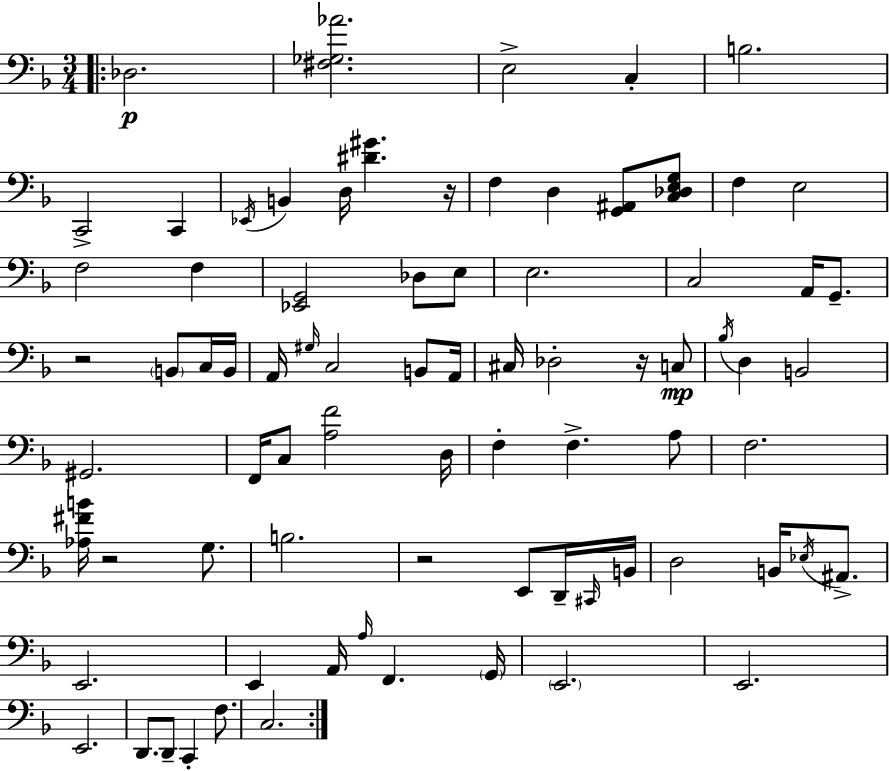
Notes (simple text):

Db3/h. [F#3,Gb3,Ab4]/h. E3/h C3/q B3/h. C2/h C2/q {Eb2/s} B2/q D3/s [D#4,G#4]/q. R/s F3/q D3/q [G2,A#2]/e [C3,Db3,E3,G3]/e F3/q E3/h F3/h F3/q [Eb2,G2]/h Db3/e E3/e E3/h. C3/h A2/s G2/e. R/h B2/e C3/s B2/s A2/s {G#3/s} C3/h B2/e A2/s C#3/s Db3/h R/s C3/e {Bb3/s} D3/q B2/h G#2/h. F2/s C3/e [A3,F4]/h D3/s F3/q F3/q. A3/e F3/h. [Ab3,F#4,B4]/s R/h G3/e. B3/h. R/h E2/e D2/s {C#2/s} B2/s D3/h B2/s {Eb3/s} A#2/e. E2/h. E2/q A2/s {A3/s} F2/q. G2/s E2/h. E2/h. E2/h. D2/e. D2/e C2/q F3/e. C3/h.